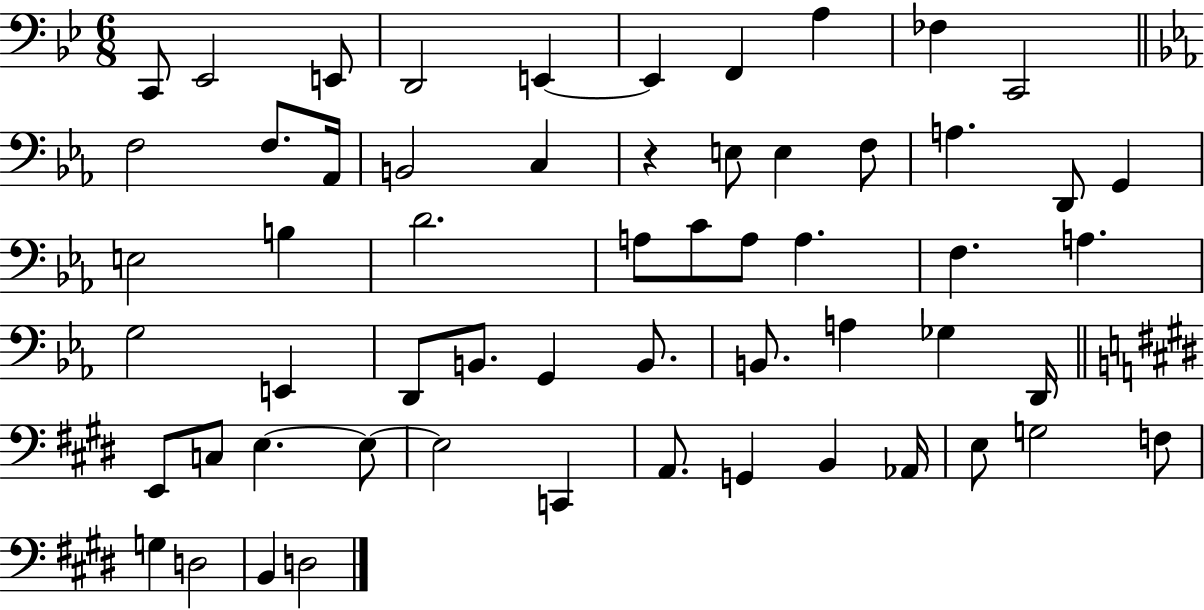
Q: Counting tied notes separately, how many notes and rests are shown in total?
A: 58